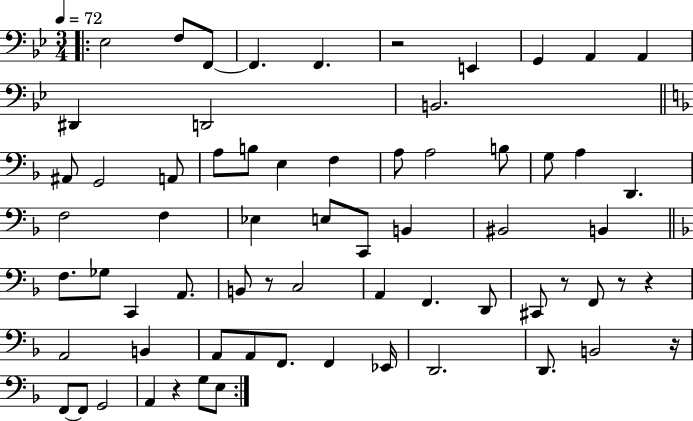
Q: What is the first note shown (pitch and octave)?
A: Eb3